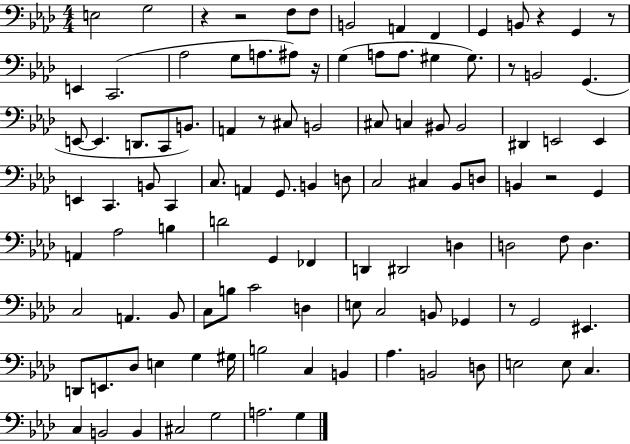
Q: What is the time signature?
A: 4/4